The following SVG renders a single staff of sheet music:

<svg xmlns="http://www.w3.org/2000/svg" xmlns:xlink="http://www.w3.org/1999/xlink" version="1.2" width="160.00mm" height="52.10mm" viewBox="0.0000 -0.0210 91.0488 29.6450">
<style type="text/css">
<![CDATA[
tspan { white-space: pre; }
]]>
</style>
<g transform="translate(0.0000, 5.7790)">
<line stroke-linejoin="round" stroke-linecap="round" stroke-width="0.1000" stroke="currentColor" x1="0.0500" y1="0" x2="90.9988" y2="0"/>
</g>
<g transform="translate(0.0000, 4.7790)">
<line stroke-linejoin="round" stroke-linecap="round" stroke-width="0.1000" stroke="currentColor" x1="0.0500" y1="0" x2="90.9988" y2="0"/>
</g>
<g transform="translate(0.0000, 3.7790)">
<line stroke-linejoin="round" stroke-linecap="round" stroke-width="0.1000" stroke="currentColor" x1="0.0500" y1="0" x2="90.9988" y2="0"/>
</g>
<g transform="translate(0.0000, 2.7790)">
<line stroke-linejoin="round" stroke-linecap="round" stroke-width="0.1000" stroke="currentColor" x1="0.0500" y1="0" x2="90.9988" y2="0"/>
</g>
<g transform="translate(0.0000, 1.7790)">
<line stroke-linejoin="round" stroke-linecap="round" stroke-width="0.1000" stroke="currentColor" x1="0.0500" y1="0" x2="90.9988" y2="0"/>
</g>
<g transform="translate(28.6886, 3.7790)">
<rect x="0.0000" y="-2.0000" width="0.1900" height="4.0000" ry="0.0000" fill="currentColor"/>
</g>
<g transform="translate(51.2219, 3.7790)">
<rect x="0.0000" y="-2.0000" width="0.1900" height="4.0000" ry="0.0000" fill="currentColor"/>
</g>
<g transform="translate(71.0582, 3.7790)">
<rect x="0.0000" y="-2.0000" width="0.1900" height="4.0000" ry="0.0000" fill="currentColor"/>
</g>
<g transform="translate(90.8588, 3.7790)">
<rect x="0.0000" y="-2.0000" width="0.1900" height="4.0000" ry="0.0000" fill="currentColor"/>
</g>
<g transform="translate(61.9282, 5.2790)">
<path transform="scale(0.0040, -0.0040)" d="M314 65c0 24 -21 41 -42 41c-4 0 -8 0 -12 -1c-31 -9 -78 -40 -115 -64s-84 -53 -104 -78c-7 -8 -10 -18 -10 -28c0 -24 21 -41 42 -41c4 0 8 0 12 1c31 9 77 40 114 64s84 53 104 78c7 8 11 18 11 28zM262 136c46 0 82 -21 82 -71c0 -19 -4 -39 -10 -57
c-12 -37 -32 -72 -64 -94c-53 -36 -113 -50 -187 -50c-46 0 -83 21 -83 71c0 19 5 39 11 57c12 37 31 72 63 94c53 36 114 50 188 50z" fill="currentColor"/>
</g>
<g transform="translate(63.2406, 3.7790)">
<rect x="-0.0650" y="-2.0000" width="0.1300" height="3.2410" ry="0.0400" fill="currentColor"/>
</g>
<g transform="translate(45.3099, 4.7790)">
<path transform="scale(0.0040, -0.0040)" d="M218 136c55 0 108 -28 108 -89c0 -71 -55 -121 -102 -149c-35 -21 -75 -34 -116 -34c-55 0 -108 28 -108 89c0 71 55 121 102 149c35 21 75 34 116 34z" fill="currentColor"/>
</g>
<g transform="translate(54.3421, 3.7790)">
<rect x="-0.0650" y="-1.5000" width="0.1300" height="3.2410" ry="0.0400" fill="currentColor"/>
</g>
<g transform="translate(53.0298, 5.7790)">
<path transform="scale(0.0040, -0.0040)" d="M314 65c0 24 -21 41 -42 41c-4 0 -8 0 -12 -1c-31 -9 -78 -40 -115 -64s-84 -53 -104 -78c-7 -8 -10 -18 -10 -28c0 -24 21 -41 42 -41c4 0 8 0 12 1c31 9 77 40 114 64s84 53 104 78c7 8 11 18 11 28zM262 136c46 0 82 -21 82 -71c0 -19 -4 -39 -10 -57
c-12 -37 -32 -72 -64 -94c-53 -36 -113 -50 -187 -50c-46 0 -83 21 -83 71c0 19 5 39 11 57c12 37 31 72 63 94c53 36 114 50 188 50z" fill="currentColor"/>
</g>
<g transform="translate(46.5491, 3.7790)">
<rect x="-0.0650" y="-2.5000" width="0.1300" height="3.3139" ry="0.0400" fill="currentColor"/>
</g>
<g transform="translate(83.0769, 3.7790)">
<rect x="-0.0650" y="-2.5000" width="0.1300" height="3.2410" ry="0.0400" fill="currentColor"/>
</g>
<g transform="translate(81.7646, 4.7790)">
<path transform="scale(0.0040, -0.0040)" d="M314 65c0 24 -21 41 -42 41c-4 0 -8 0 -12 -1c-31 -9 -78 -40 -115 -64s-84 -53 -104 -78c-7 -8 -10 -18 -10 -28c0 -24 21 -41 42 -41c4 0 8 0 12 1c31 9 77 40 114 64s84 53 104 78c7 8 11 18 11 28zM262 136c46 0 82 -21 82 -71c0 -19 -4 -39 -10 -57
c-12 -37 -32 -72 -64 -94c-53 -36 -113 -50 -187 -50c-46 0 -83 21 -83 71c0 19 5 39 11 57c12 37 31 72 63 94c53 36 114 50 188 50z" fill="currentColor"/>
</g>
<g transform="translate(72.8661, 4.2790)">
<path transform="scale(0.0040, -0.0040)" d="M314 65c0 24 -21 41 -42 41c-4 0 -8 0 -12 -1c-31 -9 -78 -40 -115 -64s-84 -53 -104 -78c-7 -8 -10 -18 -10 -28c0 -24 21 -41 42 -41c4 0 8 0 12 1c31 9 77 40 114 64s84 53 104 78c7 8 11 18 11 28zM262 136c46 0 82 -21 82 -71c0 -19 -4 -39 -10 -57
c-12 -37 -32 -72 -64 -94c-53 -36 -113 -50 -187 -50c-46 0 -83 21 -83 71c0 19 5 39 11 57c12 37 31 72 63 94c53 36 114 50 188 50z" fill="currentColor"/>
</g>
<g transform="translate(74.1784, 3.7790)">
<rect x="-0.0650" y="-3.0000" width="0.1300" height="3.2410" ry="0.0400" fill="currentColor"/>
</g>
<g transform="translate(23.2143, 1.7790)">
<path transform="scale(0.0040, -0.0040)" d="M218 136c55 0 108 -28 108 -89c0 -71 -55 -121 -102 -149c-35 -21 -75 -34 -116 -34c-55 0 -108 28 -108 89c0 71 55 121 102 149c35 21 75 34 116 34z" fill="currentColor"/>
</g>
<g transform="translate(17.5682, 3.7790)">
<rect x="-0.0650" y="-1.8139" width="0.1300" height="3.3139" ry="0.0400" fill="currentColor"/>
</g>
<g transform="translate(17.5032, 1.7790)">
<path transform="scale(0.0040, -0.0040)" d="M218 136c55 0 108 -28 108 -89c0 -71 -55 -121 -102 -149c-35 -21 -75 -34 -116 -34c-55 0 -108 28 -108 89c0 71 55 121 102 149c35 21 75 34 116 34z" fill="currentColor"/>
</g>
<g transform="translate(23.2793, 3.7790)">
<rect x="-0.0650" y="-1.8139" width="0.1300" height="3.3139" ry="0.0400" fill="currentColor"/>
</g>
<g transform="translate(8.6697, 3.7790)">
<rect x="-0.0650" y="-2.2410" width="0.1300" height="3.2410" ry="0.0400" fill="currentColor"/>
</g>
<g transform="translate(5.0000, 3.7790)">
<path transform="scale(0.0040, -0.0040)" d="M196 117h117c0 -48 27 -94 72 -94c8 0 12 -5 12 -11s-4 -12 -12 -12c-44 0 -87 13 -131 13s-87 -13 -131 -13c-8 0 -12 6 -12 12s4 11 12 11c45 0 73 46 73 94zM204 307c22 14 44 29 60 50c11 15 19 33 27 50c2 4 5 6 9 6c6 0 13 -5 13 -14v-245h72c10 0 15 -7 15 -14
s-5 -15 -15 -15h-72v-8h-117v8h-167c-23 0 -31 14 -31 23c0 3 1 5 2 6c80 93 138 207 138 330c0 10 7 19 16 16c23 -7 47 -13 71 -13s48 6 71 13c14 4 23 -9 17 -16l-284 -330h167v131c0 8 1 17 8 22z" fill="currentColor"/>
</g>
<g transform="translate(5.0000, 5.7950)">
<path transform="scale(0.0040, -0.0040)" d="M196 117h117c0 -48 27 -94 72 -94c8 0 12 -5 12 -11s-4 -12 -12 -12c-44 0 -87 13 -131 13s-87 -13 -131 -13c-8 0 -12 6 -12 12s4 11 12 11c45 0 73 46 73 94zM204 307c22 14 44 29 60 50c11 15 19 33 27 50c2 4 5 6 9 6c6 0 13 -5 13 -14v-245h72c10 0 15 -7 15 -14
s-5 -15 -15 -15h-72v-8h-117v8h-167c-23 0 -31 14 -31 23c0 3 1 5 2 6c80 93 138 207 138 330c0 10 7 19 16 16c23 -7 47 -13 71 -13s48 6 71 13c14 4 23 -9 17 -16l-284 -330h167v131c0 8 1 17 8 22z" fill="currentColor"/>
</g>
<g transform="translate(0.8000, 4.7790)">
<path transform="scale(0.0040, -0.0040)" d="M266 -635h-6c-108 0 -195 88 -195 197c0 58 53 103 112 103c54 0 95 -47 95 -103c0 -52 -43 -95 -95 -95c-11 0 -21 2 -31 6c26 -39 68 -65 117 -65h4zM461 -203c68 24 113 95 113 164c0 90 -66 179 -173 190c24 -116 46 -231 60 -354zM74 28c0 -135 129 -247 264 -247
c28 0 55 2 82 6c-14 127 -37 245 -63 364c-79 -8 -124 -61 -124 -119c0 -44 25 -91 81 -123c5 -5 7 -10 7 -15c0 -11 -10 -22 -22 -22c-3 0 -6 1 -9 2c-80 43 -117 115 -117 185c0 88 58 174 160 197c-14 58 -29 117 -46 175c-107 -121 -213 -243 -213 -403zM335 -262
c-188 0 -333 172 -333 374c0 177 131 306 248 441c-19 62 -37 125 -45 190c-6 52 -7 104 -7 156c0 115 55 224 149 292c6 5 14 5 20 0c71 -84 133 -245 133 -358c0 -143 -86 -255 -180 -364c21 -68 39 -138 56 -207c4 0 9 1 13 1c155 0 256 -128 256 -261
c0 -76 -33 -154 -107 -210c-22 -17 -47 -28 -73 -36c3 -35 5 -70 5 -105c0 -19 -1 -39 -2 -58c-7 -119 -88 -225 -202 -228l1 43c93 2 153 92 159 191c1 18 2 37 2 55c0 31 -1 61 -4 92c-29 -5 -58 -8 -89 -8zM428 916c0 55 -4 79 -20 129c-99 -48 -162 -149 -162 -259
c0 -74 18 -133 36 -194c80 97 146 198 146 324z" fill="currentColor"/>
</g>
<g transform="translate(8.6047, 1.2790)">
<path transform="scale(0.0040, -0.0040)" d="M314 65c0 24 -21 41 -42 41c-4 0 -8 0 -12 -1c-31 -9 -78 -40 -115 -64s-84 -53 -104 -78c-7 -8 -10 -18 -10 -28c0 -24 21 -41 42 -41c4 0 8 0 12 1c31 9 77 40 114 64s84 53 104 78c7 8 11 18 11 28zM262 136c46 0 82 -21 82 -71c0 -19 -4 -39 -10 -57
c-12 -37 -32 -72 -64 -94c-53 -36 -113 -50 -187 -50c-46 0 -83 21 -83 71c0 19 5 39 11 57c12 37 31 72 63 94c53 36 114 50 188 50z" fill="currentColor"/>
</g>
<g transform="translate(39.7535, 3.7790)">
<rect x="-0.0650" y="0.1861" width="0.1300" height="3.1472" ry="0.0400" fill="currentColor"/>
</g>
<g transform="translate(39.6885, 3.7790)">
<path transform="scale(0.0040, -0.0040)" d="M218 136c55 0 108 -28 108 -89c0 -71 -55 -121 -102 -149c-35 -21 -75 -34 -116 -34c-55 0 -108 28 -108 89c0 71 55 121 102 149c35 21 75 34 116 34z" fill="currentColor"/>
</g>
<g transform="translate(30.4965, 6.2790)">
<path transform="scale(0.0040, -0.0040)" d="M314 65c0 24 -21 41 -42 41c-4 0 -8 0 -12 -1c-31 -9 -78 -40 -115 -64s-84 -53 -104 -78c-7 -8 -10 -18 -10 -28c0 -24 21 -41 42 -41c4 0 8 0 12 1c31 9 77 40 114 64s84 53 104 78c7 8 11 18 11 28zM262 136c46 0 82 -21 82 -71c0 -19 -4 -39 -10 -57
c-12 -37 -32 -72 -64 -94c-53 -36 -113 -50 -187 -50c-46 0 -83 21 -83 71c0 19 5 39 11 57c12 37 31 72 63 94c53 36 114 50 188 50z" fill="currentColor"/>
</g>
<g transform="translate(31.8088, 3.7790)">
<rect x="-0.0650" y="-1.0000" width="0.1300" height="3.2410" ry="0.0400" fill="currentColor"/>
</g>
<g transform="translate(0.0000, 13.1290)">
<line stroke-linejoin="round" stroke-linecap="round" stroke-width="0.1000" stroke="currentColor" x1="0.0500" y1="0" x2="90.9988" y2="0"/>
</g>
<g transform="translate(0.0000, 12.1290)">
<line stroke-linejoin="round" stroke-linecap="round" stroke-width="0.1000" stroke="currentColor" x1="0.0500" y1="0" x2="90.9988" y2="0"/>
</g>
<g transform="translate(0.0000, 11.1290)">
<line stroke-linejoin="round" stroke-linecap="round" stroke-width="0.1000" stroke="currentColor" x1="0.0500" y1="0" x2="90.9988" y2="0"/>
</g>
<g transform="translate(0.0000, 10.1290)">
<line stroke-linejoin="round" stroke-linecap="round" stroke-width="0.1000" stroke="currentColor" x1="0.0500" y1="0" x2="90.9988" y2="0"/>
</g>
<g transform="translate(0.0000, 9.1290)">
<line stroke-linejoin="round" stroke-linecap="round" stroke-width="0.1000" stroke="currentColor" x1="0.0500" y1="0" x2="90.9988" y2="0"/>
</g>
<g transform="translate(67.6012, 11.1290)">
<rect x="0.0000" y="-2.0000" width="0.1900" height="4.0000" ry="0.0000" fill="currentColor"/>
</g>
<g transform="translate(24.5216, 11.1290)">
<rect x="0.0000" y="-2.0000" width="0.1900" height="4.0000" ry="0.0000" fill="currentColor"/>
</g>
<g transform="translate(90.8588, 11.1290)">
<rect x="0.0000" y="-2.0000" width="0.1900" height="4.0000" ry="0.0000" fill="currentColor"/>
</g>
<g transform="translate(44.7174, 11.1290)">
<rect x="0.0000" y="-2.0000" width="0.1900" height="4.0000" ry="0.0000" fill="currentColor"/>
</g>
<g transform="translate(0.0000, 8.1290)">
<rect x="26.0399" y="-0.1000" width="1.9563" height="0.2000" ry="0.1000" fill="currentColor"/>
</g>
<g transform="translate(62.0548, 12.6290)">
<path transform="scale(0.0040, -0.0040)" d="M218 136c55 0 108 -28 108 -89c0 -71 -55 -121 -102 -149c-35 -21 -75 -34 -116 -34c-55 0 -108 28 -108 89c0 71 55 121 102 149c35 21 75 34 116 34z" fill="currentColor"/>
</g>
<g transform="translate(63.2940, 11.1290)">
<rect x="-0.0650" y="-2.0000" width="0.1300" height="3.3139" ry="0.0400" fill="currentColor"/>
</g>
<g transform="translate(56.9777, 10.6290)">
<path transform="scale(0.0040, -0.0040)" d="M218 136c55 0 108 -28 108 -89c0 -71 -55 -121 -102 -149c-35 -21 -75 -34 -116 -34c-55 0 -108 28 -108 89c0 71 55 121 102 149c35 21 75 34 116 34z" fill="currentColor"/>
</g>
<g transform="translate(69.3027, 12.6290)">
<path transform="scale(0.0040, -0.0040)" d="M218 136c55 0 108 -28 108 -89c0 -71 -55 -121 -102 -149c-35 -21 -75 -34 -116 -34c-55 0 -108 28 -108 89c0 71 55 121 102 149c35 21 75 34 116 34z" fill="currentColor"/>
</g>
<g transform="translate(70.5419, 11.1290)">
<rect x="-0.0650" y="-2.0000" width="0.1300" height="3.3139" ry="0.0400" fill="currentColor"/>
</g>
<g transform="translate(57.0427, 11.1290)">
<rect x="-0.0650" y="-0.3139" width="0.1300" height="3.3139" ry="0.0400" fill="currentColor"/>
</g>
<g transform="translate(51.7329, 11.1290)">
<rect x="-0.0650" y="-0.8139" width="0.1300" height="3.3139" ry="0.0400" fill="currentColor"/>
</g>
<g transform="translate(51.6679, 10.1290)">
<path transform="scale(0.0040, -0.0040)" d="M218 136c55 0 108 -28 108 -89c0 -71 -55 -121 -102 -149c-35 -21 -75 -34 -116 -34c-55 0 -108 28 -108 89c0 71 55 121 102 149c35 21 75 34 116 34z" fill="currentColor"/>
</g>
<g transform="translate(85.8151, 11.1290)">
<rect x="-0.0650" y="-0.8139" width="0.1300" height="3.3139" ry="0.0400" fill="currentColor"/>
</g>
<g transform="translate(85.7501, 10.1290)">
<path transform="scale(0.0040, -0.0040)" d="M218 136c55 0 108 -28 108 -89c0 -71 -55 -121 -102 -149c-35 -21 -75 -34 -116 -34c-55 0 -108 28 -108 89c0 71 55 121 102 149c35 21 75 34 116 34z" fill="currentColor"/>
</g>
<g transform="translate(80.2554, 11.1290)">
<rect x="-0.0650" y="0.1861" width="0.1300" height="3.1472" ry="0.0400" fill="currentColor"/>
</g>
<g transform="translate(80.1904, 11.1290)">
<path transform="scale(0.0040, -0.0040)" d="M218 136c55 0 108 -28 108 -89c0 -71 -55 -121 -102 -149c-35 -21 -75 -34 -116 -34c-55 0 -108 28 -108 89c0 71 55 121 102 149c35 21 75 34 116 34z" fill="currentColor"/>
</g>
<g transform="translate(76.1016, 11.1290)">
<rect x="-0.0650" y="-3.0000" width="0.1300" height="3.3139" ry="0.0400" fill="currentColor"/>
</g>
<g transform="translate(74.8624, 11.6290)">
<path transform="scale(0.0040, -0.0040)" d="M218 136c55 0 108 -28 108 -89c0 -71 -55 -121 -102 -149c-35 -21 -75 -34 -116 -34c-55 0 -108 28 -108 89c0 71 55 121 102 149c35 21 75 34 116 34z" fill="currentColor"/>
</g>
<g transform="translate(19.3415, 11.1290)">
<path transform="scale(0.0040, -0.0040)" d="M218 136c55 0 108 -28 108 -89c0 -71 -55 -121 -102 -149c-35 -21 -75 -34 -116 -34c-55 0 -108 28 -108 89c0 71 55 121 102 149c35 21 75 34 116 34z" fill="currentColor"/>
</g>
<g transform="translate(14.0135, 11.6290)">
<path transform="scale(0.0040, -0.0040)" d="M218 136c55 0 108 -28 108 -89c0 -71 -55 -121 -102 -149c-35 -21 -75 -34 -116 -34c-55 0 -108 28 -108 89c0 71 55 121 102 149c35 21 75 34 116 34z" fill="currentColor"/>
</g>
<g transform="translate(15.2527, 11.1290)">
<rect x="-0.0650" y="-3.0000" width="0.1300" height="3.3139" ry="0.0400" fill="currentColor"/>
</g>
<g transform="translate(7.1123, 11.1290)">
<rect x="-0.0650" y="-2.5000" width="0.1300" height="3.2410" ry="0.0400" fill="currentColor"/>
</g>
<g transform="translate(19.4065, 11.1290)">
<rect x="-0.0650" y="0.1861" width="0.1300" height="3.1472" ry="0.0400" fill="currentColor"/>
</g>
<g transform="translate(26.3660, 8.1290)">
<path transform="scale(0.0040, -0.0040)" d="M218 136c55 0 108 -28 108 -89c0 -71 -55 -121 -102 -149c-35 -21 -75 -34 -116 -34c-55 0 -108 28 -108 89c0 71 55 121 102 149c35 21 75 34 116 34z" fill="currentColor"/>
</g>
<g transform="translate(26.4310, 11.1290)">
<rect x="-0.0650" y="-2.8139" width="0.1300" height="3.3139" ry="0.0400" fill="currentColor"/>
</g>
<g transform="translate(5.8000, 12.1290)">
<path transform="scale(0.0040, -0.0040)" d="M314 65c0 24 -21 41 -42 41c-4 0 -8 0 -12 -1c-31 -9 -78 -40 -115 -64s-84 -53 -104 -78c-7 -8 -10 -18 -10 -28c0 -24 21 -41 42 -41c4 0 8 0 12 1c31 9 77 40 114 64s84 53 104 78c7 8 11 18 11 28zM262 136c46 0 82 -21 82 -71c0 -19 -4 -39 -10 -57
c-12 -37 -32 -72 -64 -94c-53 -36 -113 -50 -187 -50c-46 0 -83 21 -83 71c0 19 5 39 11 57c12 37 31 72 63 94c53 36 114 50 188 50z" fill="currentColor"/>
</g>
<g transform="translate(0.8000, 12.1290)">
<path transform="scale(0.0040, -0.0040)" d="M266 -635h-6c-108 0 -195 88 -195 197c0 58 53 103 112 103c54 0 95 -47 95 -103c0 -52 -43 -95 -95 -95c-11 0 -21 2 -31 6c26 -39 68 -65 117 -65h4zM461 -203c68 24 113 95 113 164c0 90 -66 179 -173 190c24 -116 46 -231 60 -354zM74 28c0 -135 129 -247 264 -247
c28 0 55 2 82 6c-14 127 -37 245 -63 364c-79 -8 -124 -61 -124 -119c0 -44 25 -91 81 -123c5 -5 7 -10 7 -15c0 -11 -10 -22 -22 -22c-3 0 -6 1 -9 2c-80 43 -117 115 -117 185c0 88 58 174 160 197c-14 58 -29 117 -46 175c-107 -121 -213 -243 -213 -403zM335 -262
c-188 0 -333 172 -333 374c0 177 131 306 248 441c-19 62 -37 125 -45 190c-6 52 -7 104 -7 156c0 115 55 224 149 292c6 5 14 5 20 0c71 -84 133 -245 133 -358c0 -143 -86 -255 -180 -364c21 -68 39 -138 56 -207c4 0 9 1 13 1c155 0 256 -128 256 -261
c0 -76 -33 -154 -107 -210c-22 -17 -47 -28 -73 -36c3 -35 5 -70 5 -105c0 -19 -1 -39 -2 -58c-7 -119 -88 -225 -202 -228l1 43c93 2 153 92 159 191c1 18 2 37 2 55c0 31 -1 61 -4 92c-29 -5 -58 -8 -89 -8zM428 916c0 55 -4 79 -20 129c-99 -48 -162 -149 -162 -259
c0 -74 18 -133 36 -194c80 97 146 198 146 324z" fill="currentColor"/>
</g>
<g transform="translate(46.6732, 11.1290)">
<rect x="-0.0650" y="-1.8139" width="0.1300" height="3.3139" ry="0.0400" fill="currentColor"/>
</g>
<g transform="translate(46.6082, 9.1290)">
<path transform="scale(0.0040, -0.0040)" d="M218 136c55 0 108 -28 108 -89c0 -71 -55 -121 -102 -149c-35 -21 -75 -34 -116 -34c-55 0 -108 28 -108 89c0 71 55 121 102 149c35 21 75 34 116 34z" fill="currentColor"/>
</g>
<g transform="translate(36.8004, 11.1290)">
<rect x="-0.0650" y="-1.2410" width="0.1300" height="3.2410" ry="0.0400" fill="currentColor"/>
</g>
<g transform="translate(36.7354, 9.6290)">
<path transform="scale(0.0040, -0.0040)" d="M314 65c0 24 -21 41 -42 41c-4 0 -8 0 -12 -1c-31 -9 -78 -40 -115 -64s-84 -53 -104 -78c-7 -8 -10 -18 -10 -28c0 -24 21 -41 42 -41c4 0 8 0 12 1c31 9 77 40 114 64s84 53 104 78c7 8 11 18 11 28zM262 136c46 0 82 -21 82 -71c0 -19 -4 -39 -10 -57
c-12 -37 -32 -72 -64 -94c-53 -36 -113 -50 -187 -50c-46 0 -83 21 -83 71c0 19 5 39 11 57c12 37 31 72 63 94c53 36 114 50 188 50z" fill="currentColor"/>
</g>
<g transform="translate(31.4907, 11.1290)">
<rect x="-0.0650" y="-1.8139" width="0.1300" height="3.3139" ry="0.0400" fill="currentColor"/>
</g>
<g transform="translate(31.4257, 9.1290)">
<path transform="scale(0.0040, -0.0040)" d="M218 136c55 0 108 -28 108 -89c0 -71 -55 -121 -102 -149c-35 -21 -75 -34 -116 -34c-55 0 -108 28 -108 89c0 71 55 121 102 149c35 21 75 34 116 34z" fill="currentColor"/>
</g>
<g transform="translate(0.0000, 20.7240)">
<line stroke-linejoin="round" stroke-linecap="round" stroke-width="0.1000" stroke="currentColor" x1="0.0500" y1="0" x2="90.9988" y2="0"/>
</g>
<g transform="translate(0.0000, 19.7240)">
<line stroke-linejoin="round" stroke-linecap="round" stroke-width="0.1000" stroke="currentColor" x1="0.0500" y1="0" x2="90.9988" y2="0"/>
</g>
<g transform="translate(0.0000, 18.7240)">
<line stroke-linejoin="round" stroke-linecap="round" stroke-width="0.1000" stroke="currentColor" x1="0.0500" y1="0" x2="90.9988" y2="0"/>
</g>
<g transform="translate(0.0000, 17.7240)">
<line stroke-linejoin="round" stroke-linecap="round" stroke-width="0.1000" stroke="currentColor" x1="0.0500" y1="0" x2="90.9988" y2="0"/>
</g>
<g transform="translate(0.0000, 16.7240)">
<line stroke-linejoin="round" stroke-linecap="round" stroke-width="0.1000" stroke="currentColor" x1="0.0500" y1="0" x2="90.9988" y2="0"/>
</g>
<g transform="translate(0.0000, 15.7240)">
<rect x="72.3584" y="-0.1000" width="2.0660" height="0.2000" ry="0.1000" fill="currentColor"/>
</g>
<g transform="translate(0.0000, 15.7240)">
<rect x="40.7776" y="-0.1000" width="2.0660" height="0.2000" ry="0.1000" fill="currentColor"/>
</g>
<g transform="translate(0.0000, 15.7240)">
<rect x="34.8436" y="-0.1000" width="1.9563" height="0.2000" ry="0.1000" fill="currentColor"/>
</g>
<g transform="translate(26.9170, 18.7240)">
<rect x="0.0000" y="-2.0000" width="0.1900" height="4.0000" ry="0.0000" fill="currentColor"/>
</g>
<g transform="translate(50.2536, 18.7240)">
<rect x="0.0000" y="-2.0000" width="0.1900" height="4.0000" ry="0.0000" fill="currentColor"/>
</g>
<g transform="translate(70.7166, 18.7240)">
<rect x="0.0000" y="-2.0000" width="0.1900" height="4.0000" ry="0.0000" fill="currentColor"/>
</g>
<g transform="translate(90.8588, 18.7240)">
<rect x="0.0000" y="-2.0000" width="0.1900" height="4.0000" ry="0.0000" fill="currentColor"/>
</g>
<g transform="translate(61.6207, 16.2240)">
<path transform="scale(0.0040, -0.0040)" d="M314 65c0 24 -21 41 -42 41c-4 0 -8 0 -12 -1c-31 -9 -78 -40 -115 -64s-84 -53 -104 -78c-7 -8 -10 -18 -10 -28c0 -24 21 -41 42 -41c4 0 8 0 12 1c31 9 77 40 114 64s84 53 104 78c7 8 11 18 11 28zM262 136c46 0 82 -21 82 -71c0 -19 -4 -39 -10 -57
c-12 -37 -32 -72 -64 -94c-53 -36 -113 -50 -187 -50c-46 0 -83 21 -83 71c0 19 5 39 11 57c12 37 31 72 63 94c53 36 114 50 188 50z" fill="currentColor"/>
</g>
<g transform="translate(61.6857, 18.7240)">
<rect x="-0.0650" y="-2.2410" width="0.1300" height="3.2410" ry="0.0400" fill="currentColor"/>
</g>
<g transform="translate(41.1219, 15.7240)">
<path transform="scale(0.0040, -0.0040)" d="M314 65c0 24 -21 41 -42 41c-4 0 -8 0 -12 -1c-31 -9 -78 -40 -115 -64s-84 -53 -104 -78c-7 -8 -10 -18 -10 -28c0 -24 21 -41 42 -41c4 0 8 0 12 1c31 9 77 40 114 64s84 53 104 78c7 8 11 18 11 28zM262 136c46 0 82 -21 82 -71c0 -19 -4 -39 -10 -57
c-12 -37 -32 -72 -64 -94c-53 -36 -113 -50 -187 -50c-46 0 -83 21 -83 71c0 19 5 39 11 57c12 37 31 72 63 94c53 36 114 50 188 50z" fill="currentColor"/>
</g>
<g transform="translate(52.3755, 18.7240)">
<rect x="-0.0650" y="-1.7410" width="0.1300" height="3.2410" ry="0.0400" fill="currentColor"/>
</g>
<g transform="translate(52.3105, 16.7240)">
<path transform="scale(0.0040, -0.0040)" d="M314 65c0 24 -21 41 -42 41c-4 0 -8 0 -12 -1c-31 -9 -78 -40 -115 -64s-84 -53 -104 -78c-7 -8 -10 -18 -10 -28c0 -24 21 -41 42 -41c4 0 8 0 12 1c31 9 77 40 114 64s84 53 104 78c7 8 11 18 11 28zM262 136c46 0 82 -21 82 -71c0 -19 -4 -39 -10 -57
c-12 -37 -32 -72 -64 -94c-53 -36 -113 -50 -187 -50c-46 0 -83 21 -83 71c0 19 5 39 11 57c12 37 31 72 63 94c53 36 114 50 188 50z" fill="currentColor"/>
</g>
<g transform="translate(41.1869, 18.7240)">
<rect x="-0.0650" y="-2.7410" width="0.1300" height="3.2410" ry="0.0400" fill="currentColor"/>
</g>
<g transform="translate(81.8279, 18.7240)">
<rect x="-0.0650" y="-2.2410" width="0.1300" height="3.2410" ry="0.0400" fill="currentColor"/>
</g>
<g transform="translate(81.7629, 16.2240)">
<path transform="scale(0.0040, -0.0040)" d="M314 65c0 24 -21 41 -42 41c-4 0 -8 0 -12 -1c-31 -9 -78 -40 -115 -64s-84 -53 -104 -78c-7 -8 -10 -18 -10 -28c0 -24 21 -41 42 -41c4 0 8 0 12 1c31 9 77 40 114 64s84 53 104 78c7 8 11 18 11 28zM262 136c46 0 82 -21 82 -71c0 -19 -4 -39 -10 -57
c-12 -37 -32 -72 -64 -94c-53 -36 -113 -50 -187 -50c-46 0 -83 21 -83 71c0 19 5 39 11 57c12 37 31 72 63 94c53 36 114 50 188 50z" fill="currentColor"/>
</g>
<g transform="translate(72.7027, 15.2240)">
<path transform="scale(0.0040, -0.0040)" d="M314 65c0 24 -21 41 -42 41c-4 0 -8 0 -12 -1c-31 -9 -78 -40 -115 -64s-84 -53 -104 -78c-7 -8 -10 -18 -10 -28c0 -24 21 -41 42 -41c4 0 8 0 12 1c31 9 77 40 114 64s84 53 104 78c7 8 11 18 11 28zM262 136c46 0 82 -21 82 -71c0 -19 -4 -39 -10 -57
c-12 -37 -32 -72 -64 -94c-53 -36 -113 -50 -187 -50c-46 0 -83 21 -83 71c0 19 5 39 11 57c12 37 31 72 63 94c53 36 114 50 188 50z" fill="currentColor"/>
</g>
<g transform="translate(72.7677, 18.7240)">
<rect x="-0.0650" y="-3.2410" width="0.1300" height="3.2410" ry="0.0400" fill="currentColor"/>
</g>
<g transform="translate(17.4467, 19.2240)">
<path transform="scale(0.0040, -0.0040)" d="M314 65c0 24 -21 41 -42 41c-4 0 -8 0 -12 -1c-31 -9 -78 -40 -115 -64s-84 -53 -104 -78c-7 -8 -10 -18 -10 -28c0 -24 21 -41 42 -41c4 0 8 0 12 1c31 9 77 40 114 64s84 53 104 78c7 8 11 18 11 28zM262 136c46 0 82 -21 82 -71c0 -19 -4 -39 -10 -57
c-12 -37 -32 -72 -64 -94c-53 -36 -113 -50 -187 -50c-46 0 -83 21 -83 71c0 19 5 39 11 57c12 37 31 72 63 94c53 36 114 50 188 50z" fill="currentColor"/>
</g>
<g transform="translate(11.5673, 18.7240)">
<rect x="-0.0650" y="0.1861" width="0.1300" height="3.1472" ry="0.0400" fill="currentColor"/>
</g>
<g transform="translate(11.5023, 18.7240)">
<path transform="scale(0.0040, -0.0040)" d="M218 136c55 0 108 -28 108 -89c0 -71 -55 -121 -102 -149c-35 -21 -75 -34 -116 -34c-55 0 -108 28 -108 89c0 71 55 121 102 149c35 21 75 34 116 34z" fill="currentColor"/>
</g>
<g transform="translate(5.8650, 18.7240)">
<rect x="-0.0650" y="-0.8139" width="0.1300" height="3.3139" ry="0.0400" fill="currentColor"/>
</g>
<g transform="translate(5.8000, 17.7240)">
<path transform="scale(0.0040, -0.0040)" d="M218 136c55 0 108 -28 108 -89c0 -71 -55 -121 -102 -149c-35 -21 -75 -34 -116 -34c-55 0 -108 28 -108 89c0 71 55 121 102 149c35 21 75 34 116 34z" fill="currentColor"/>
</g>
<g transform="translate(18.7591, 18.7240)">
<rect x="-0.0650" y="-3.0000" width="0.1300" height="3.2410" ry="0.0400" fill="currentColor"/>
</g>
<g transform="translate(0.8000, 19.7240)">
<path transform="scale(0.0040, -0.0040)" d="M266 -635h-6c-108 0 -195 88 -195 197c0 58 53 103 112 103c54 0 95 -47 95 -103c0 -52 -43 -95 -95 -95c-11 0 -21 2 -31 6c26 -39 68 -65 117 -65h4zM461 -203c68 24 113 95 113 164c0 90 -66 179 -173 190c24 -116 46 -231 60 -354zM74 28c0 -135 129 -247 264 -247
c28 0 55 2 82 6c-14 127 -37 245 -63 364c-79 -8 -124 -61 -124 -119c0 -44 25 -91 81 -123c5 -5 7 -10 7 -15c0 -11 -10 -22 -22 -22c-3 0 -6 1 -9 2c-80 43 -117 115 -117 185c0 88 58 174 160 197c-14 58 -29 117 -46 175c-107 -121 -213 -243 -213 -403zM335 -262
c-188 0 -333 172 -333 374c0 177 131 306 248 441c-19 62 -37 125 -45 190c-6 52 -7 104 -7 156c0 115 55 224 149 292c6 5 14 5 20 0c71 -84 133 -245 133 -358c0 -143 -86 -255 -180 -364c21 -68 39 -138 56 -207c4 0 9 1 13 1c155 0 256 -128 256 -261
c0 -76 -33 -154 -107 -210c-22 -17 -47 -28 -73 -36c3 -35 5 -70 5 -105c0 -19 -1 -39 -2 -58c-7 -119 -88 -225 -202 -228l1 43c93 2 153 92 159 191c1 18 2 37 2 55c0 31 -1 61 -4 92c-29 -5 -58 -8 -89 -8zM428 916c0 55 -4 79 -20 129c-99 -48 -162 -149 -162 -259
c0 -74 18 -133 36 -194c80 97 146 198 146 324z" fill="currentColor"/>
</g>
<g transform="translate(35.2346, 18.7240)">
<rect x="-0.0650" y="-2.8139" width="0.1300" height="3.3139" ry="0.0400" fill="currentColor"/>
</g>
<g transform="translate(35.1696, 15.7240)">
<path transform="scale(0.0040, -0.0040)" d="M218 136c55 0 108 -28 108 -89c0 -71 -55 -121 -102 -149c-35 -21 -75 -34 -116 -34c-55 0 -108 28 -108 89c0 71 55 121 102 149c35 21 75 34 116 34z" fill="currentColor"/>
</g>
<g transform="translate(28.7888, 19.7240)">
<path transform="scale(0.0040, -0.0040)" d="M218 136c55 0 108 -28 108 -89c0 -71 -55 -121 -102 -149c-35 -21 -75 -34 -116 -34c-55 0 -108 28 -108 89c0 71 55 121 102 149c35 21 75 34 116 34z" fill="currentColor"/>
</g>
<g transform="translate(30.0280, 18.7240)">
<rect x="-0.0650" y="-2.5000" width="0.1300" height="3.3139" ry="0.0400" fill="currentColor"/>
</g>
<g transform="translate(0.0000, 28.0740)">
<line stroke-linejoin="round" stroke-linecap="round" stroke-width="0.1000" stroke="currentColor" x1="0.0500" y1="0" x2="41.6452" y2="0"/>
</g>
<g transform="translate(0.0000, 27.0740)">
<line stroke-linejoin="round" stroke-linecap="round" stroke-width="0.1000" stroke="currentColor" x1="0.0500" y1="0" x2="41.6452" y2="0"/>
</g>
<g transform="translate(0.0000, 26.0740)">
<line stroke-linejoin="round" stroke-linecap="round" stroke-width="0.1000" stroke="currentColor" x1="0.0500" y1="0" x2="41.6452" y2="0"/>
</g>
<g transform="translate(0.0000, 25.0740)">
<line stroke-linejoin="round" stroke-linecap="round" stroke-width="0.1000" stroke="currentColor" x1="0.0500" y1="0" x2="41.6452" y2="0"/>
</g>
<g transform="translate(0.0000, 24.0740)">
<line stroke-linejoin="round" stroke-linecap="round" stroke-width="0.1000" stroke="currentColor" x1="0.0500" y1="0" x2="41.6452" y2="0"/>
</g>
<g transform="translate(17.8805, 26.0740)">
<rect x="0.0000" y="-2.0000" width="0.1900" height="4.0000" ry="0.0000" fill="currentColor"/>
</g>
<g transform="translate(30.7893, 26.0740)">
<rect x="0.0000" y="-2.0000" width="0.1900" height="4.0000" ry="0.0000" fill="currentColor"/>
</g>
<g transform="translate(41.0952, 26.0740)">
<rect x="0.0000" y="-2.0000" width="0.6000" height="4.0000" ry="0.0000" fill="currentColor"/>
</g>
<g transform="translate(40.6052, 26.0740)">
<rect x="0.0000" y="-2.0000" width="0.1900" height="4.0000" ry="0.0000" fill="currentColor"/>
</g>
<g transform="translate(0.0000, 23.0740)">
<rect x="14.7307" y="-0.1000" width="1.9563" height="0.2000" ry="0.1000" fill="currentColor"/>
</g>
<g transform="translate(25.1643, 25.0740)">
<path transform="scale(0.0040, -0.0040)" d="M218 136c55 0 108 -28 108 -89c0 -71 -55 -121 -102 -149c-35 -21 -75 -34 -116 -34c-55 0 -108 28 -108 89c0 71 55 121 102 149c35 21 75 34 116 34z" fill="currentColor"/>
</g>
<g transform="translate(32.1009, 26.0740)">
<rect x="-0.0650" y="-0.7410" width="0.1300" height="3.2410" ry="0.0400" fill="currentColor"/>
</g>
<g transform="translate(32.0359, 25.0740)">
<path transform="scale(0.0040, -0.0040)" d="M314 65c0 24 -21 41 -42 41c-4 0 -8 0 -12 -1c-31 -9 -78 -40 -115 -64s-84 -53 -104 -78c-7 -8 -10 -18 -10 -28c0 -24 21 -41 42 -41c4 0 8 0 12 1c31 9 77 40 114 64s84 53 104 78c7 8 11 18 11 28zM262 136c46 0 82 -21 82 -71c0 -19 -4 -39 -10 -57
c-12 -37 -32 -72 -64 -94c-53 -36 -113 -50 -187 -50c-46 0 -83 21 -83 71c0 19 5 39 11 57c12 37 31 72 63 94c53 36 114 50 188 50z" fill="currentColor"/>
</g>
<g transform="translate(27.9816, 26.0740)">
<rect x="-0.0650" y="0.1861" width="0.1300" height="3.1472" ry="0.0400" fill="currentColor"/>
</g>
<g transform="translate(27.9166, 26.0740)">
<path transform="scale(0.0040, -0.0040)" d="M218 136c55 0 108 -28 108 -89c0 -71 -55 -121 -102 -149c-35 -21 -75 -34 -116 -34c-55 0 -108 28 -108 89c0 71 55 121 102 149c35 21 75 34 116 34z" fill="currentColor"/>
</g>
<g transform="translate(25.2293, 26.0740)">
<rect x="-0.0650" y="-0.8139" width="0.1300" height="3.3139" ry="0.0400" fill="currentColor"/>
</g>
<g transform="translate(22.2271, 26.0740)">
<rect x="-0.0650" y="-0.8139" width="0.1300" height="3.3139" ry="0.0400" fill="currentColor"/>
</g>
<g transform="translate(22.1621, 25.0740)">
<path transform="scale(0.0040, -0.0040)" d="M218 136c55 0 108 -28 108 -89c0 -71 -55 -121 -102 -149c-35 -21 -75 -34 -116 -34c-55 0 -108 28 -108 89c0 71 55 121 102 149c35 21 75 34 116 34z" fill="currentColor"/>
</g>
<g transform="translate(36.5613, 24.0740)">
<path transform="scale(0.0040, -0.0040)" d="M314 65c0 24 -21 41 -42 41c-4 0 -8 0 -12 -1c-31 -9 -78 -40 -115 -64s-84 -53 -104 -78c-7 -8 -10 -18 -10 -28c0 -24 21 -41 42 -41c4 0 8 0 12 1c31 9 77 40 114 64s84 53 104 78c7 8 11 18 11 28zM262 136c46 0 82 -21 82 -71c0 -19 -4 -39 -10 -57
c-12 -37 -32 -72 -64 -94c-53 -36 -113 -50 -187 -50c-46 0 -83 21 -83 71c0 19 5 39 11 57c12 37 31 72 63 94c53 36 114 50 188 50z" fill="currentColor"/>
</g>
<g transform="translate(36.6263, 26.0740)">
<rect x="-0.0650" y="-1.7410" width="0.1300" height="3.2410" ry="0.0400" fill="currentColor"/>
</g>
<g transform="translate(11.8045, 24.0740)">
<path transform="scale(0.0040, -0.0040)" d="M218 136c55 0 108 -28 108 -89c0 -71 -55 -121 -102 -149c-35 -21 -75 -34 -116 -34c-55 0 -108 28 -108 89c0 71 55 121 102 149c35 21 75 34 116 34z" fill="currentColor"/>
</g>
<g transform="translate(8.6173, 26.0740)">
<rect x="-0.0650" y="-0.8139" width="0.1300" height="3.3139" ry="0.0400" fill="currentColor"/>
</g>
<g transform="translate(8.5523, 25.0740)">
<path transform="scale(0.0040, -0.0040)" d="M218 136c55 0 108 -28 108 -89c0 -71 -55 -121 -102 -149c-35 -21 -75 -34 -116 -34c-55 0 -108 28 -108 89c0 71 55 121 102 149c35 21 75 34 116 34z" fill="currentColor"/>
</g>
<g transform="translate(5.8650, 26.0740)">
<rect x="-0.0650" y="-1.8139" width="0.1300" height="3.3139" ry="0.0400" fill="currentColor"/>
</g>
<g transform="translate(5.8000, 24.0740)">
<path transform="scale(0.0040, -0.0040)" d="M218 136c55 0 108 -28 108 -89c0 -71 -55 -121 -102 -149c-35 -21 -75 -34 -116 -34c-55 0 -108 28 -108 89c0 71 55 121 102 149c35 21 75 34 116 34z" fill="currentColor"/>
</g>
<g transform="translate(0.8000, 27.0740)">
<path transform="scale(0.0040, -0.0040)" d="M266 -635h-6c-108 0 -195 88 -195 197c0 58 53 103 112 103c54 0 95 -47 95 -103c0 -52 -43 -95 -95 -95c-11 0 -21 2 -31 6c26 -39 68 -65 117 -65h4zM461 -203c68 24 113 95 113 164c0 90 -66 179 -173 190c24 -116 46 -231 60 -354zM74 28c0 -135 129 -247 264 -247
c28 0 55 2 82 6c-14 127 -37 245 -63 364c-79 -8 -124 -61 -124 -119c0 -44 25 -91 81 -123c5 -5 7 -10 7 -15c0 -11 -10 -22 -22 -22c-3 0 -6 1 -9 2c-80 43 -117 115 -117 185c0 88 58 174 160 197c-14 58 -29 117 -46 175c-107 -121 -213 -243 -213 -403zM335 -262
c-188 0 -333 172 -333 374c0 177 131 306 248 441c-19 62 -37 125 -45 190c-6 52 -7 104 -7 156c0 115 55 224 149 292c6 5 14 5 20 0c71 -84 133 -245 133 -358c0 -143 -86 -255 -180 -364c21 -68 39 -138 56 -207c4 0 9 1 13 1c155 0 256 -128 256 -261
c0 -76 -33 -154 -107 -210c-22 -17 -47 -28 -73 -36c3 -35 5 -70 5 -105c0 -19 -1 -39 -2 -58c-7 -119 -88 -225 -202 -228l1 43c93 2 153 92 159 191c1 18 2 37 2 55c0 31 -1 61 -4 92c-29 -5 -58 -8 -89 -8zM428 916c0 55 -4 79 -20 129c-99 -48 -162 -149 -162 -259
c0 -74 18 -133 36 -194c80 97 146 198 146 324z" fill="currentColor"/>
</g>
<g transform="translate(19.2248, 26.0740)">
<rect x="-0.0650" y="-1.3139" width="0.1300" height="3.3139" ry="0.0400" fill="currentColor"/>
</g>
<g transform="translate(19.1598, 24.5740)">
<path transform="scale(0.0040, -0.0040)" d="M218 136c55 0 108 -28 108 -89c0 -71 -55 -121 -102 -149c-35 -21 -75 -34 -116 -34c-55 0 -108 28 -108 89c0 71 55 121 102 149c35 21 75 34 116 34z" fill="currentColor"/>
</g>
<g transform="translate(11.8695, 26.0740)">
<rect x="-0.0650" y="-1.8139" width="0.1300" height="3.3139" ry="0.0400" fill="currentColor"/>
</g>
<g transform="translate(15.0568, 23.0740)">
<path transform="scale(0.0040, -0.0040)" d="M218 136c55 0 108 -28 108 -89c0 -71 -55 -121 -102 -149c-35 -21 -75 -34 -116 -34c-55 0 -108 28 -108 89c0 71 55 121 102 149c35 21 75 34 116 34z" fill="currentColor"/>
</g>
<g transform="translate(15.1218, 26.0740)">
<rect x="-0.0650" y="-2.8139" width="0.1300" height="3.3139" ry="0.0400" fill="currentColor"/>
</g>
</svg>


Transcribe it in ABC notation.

X:1
T:
M:4/4
L:1/8
K:C
g4 f2 f2 | D4 B2 G2 | E4 F4 | A4 G4 |
G4 A2 B2 | a2 f2 e4 | f2 d2 c2 F2 | F2 A2 B2 d2 |
d2 B2 A4 | G2 a2 a4 | f4 g4 | b4 g4 |
f2 d2 f2 a2 | e2 d2 d2 B2 | d4 f4 |]